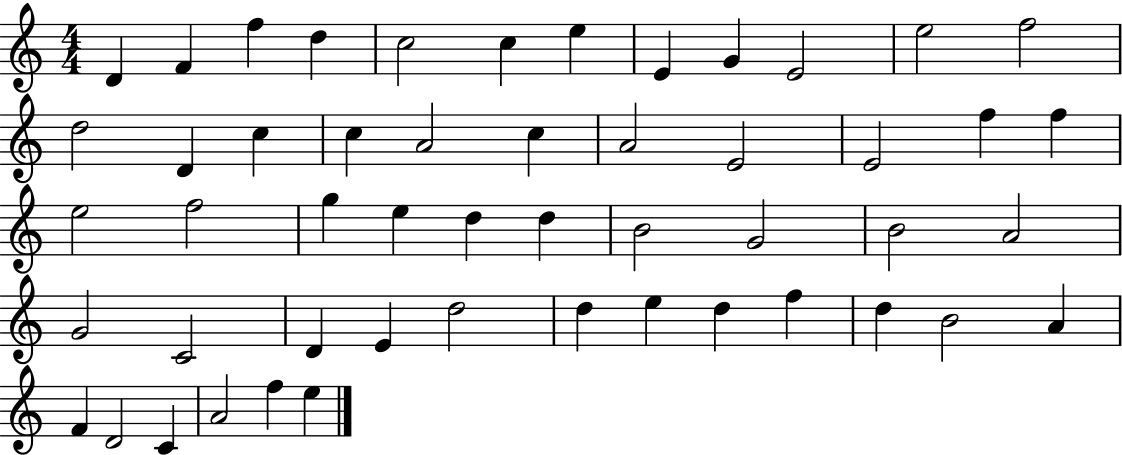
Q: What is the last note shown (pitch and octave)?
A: E5